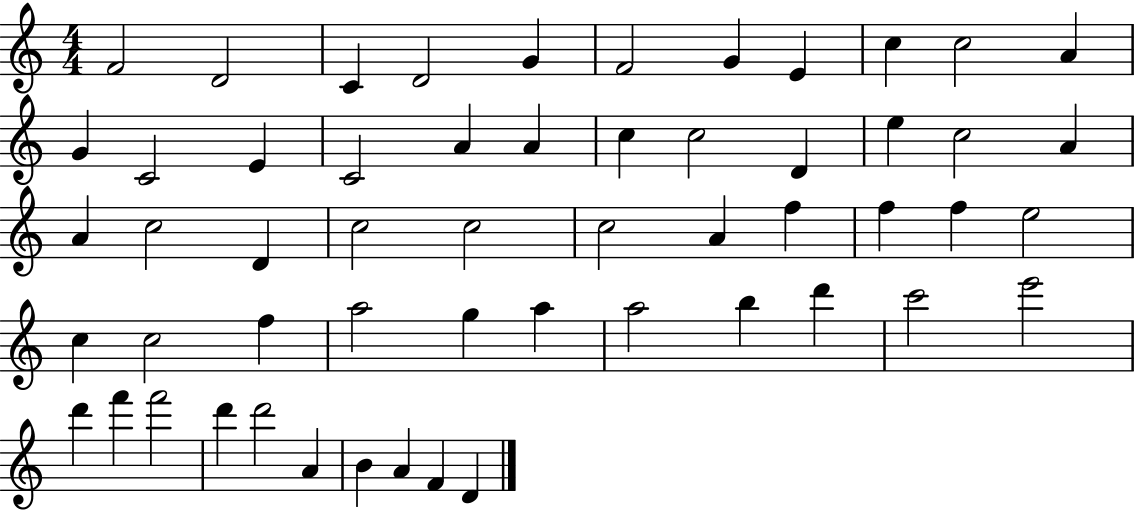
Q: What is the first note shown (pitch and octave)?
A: F4